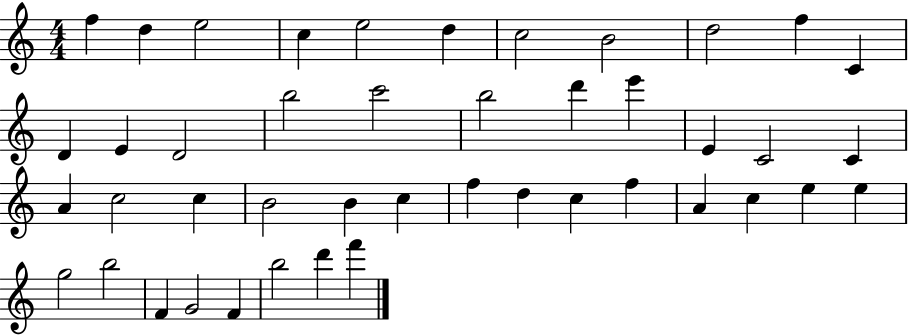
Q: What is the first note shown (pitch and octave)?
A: F5